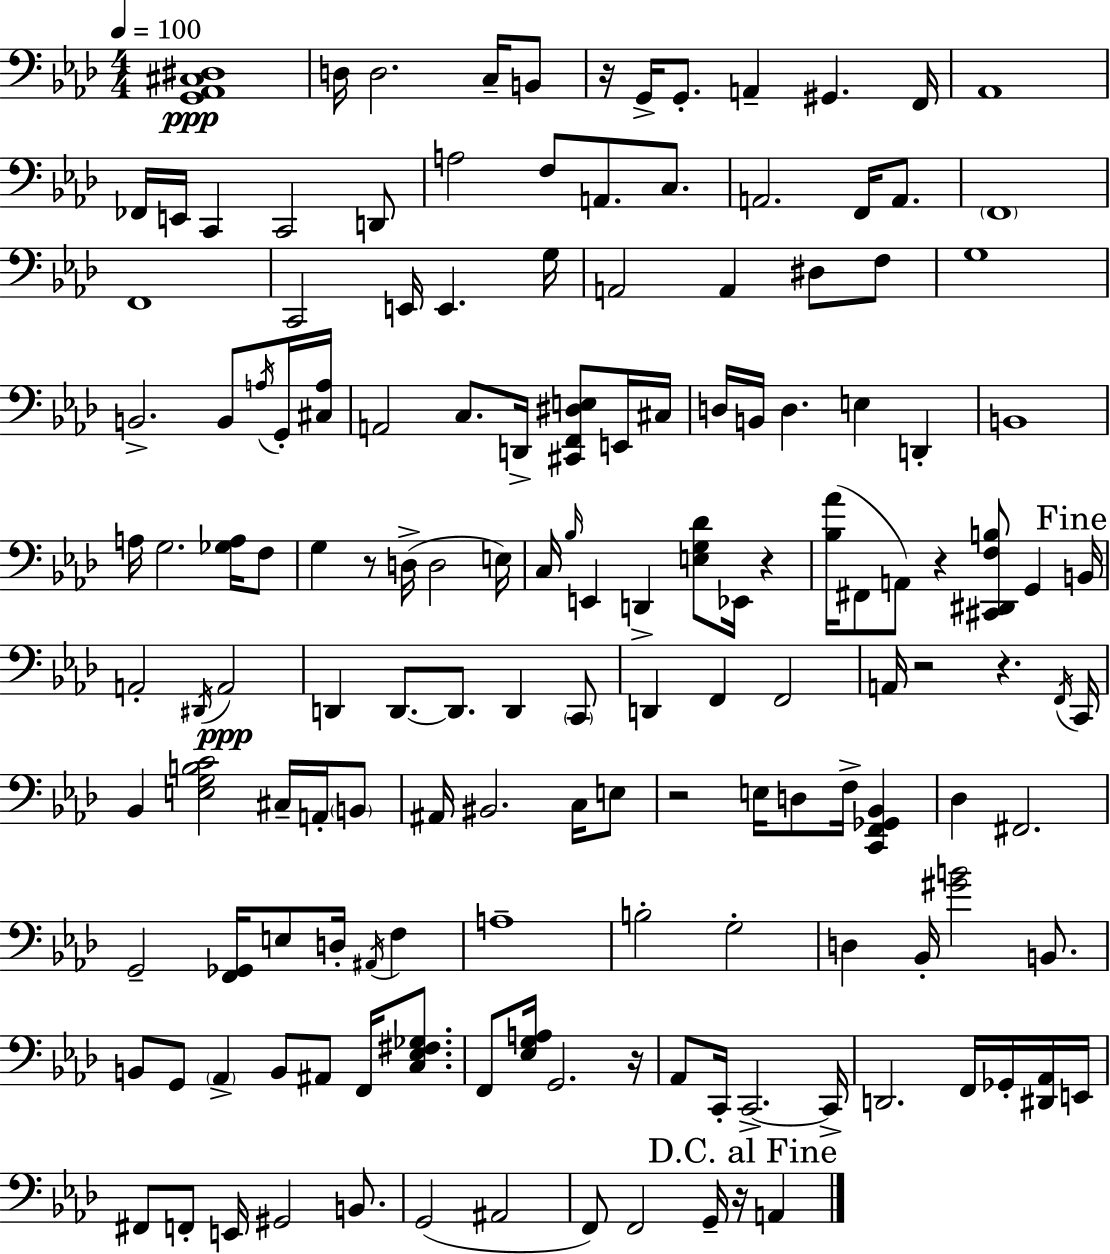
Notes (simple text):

[G2,Ab2,C#3,D#3]/w D3/s D3/h. C3/s B2/e R/s G2/s G2/e. A2/q G#2/q. F2/s Ab2/w Fb2/s E2/s C2/q C2/h D2/e A3/h F3/e A2/e. C3/e. A2/h. F2/s A2/e. F2/w F2/w C2/h E2/s E2/q. G3/s A2/h A2/q D#3/e F3/e G3/w B2/h. B2/e {A3/s} G2/s [C#3,A3]/s A2/h C3/e. D2/s [C#2,F2,D#3,E3]/e E2/s C#3/s D3/s B2/s D3/q. E3/q D2/q B2/w A3/s G3/h. [Gb3,A3]/s F3/e G3/q R/e D3/s D3/h E3/s C3/s {Bb3/s} E2/q D2/q [E3,G3,Db4]/e Eb2/s R/q [Bb3,Ab4]/s F#2/e A2/e R/q [C#2,D#2,F3,B3]/e G2/q B2/s A2/h {D#2/s} A2/h D2/q D2/e. D2/e. D2/q C2/e D2/q F2/q F2/h A2/s R/h R/q. {F2/s} C2/s Bb2/q [E3,G3,B3,C4]/h C#3/s A2/s B2/e A#2/s B#2/h. C3/s E3/e R/h E3/s D3/e F3/s [C2,F2,Gb2,Bb2]/q Db3/q F#2/h. G2/h [F2,Gb2]/s E3/e D3/s {A#2/s} F3/q A3/w B3/h G3/h D3/q Bb2/s [G#4,B4]/h B2/e. B2/e G2/e Ab2/q B2/e A#2/e F2/s [C3,Eb3,F#3,Gb3]/e. F2/e [Eb3,G3,A3]/s G2/h. R/s Ab2/e C2/s C2/h. C2/s D2/h. F2/s Gb2/s [D#2,Ab2]/s E2/s F#2/e F2/e E2/s G#2/h B2/e. G2/h A#2/h F2/e F2/h G2/s R/s A2/q